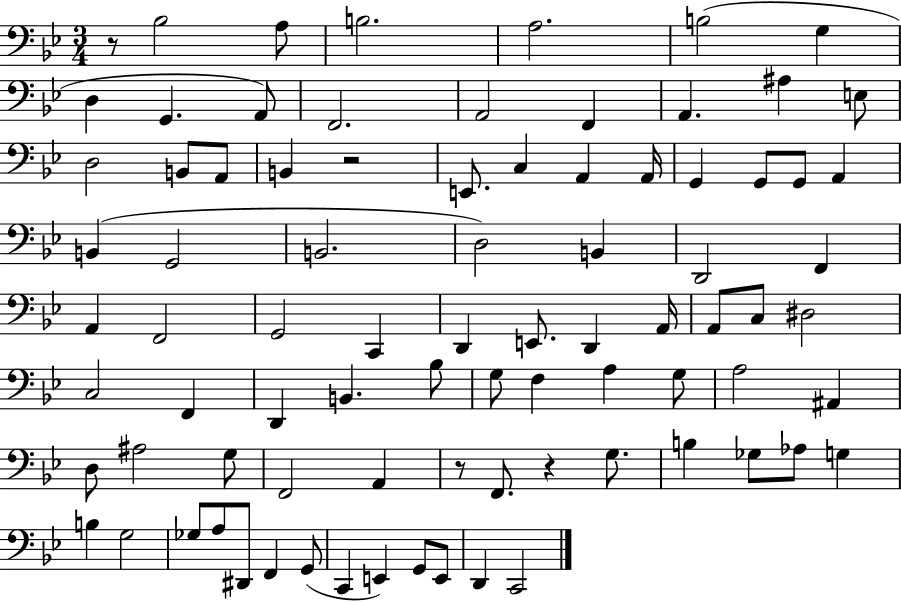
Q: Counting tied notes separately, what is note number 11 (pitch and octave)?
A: A2